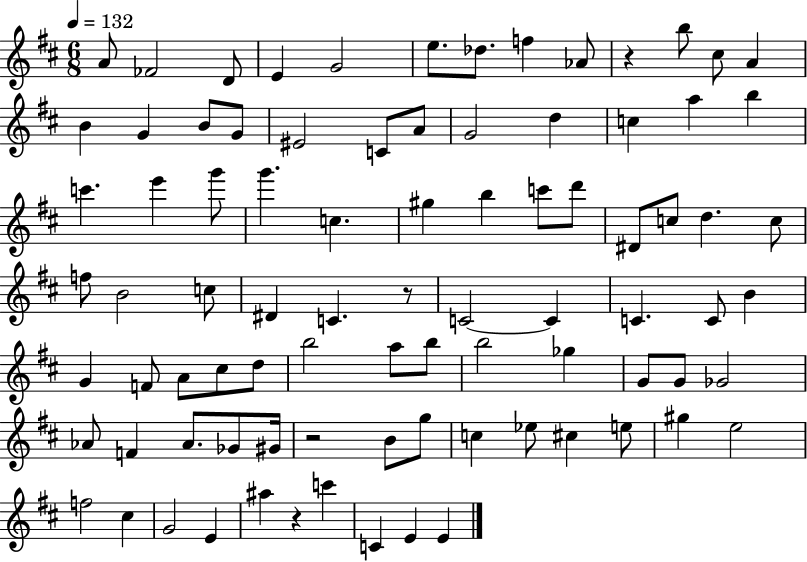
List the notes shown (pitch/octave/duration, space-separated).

A4/e Fb4/h D4/e E4/q G4/h E5/e. Db5/e. F5/q Ab4/e R/q B5/e C#5/e A4/q B4/q G4/q B4/e G4/e E#4/h C4/e A4/e G4/h D5/q C5/q A5/q B5/q C6/q. E6/q G6/e G6/q. C5/q. G#5/q B5/q C6/e D6/e D#4/e C5/e D5/q. C5/e F5/e B4/h C5/e D#4/q C4/q. R/e C4/h C4/q C4/q. C4/e B4/q G4/q F4/e A4/e C#5/e D5/e B5/h A5/e B5/e B5/h Gb5/q G4/e G4/e Gb4/h Ab4/e F4/q Ab4/e. Gb4/e G#4/s R/h B4/e G5/e C5/q Eb5/e C#5/q E5/e G#5/q E5/h F5/h C#5/q G4/h E4/q A#5/q R/q C6/q C4/q E4/q E4/q